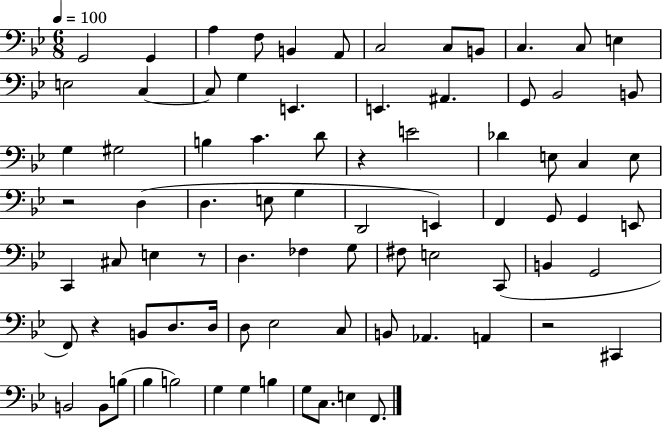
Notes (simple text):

G2/h G2/q A3/q F3/e B2/q A2/e C3/h C3/e B2/e C3/q. C3/e E3/q E3/h C3/q C3/e G3/q E2/q. E2/q. A#2/q. G2/e Bb2/h B2/e G3/q G#3/h B3/q C4/q. D4/e R/q E4/h Db4/q E3/e C3/q E3/e R/h D3/q D3/q. E3/e G3/q D2/h E2/q F2/q G2/e G2/q E2/e C2/q C#3/e E3/q R/e D3/q. Fb3/q G3/e F#3/e E3/h C2/e B2/q G2/h F2/e R/q B2/e D3/e. D3/s D3/e Eb3/h C3/e B2/e Ab2/q. A2/q R/h C#2/q B2/h B2/e B3/e Bb3/q B3/h G3/q G3/q B3/q G3/e C3/e. E3/q F2/e.